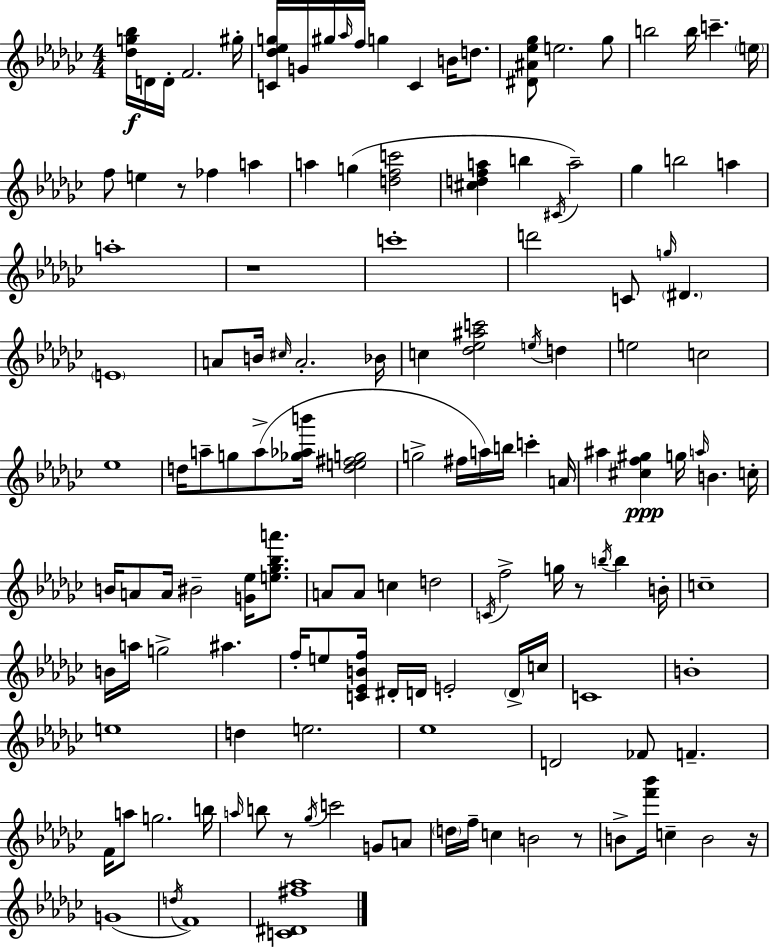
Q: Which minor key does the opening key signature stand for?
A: Eb minor